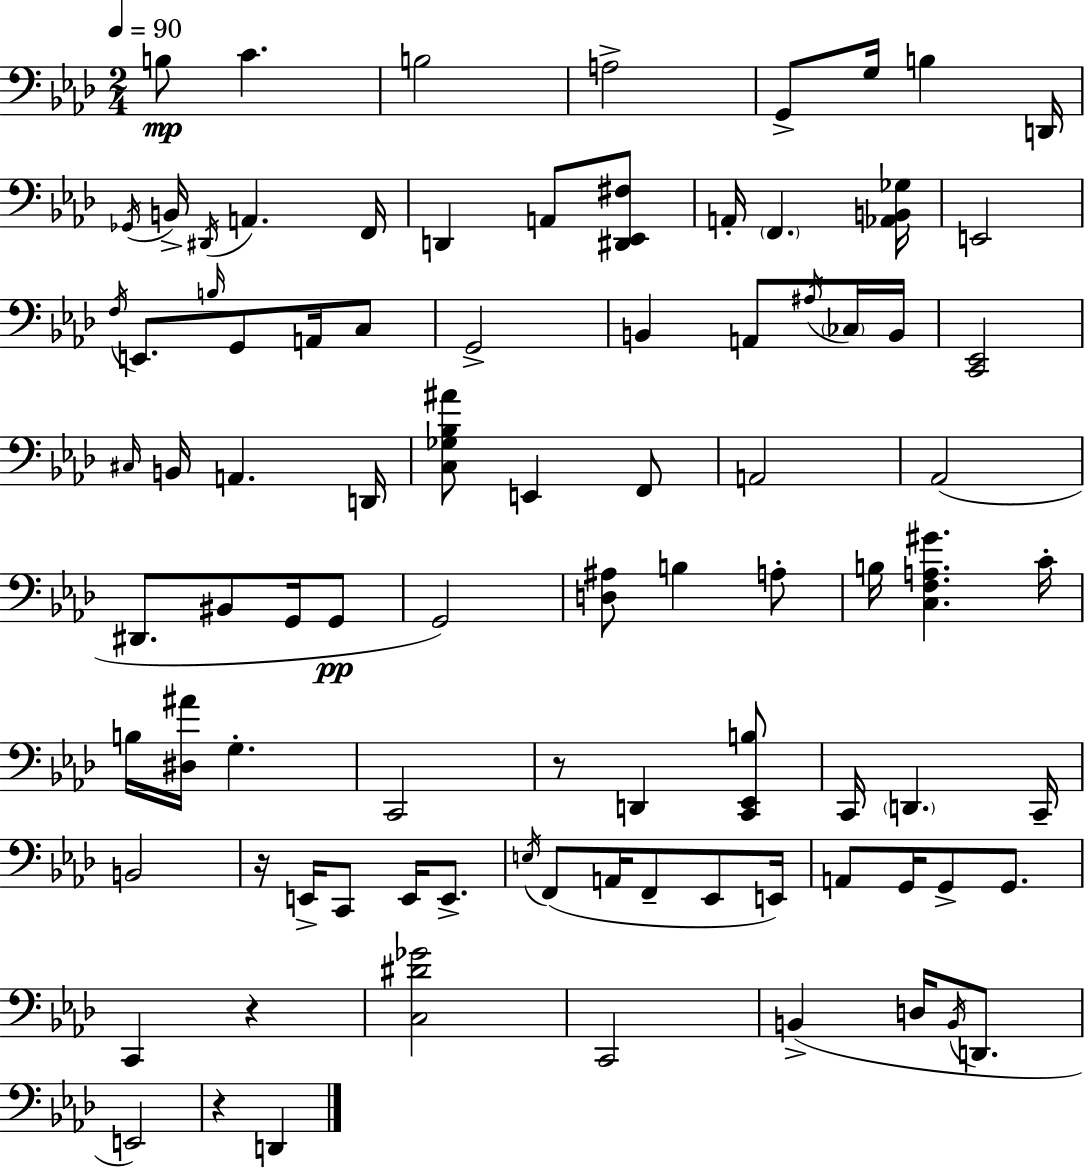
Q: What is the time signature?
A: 2/4